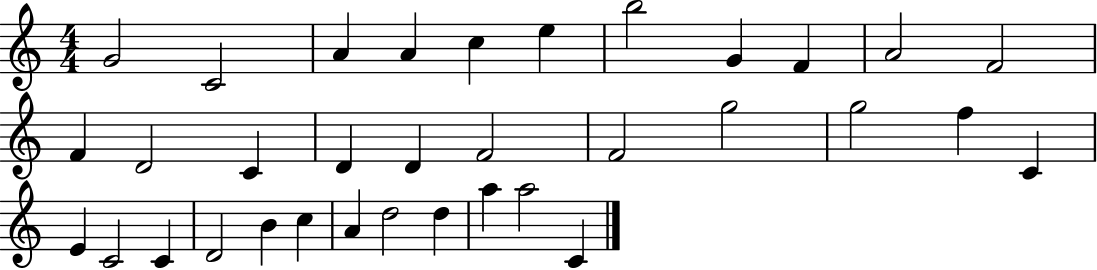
X:1
T:
M:4/4
L:1/8
K:C
G4 C4 | A2 A2 c2 e2 | b4 G2 F2 | A4 F4 |
F2 D4 C2 | D2 D2 F4 | F4 g4 | g4 f2 C2 |
E2 C4 C2 | D4 B2 c2 | A2 d4 d2 | a2 a4 C2 |]